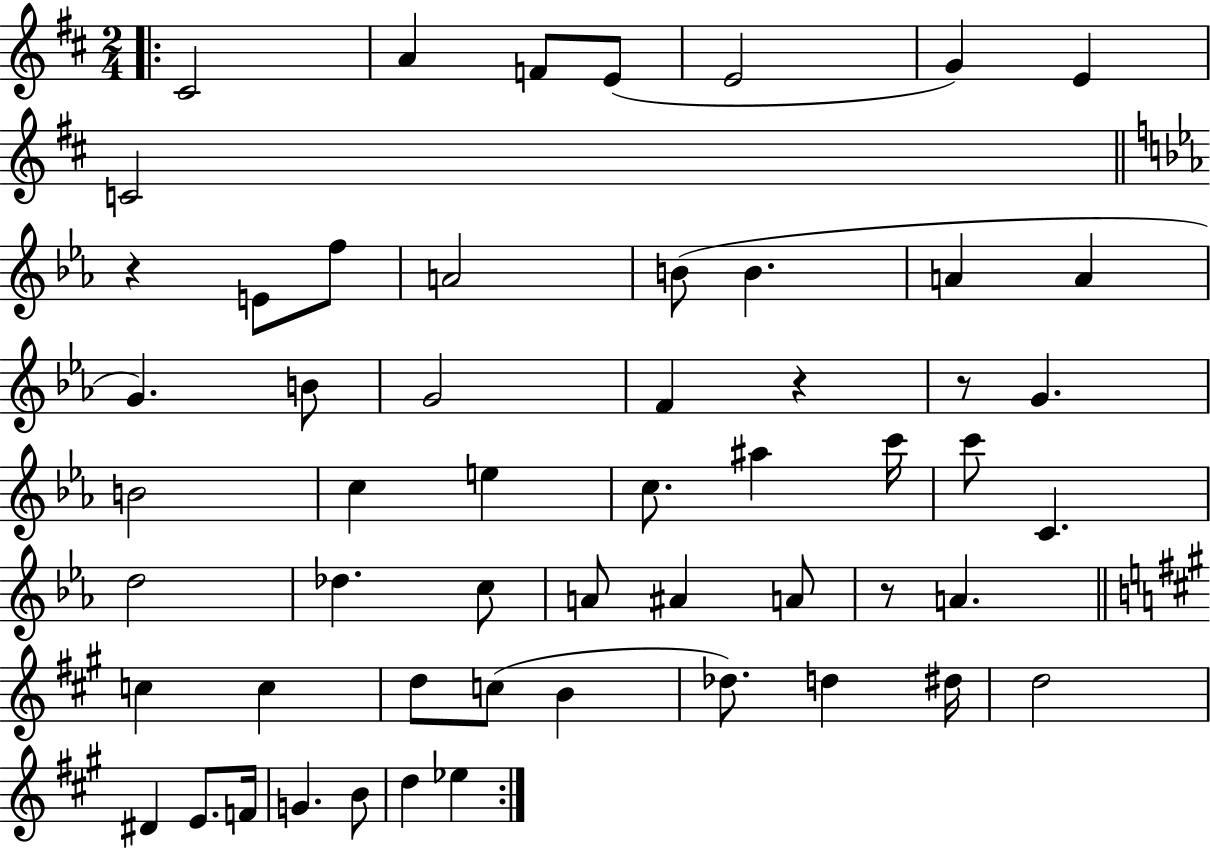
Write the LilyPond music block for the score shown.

{
  \clef treble
  \numericTimeSignature
  \time 2/4
  \key d \major
  \repeat volta 2 { \bar ".|:" cis'2 | a'4 f'8 e'8( | e'2 | g'4) e'4 | \break c'2 | \bar "||" \break \key ees \major r4 e'8 f''8 | a'2 | b'8( b'4. | a'4 a'4 | \break g'4.) b'8 | g'2 | f'4 r4 | r8 g'4. | \break b'2 | c''4 e''4 | c''8. ais''4 c'''16 | c'''8 c'4. | \break d''2 | des''4. c''8 | a'8 ais'4 a'8 | r8 a'4. | \break \bar "||" \break \key a \major c''4 c''4 | d''8 c''8( b'4 | des''8.) d''4 dis''16 | d''2 | \break dis'4 e'8. f'16 | g'4. b'8 | d''4 ees''4 | }
}